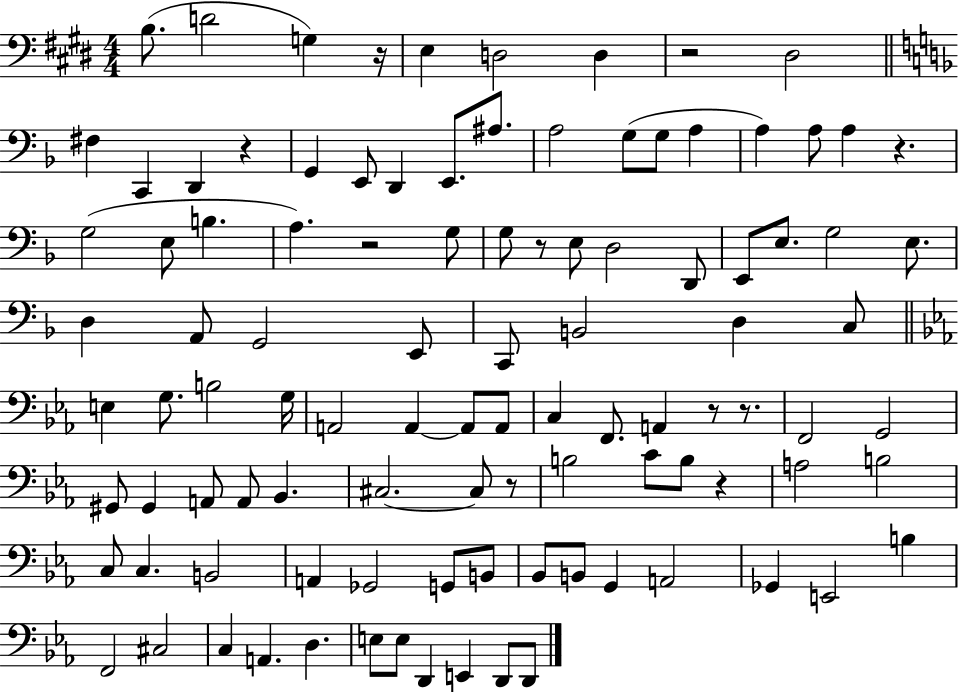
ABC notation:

X:1
T:
M:4/4
L:1/8
K:E clef=bass
(B,3/2 =D4 =G,2) z/2 | E,2 =D,4 =D,2 | z4 D,4 ||
K:Dm clef=bass
^F,2 C,,2 D,,2 z2 | G,,2 E,, D,,2 E,,3/2 ^A,3/2 | A,4 (G, G, A,2 | A,2) A, A,2 z3 |
(G,4 E, =B,3 | A,3) z4 G, | G, z E, D,4 D,, | E,, E,3/2 G,4 E,3/2 |
D,2 A,, G,,4 E,, | C,, =B,,4 D,2 C, ||
K:Cm clef=bass
=E,2 G,3/2 =B,4 G,/2 | =A,,4 =A,,2- =A,, =A,, | C,2 F,,3/2 =A,,2 z z3/2 | F,,4 G,,4 |
^G,, ^G,,2 =A,, =A,, B,,3 | ^C,6- ^C, z | =B,4 C =B, z2 | =A,4 =B,4 |
C, C,3 =B,,4 | =A,,2 _G,,4 =G,, =B,, | B,, =B,, G,,2 =A,,4 | _G,,2 =E,,4 =B,2 |
F,,4 ^C,4 | C,2 =A,,3 D,3 | =E, =E, D,,2 =E,,2 D,, D,, |]